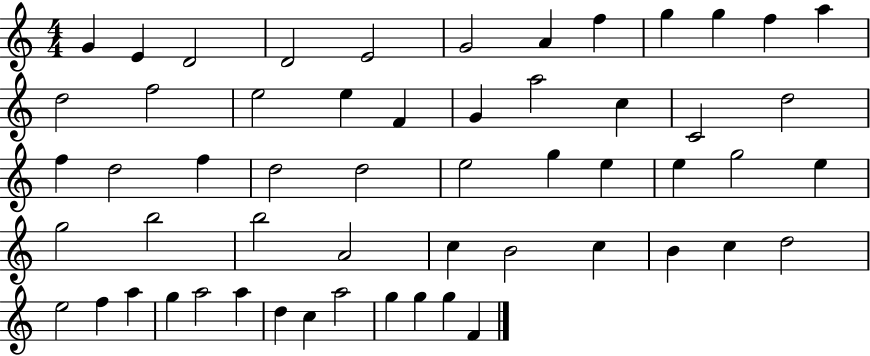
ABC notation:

X:1
T:
M:4/4
L:1/8
K:C
G2 E2 D4 | D4 E4 | G4 A2 f2 | g2 g2 f2 a2 |
d4 f4 | e4 e2 F2 | G2 a4 c2 | C4 d4 |
f2 d4 f2 | d4 d4 | e4 g2 e2 | e2 g4 e2 |
g4 b4 | b4 A4 | c2 B4 c2 | B2 c2 d4 |
e4 f2 a2 | g2 a4 a2 | d2 c2 a4 | g2 g2 g2 F2 |]